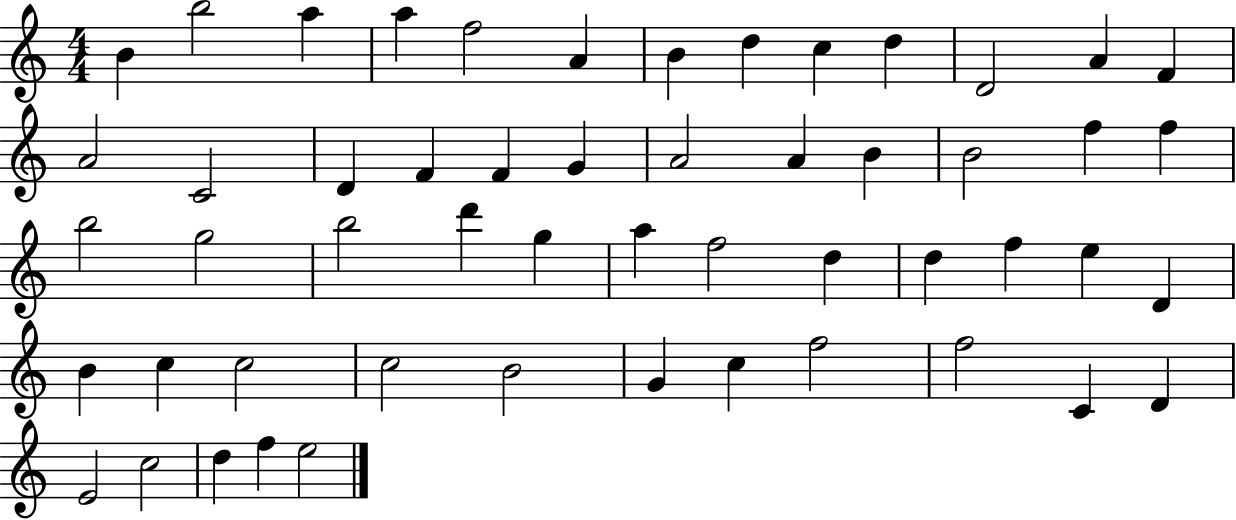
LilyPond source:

{
  \clef treble
  \numericTimeSignature
  \time 4/4
  \key c \major
  b'4 b''2 a''4 | a''4 f''2 a'4 | b'4 d''4 c''4 d''4 | d'2 a'4 f'4 | \break a'2 c'2 | d'4 f'4 f'4 g'4 | a'2 a'4 b'4 | b'2 f''4 f''4 | \break b''2 g''2 | b''2 d'''4 g''4 | a''4 f''2 d''4 | d''4 f''4 e''4 d'4 | \break b'4 c''4 c''2 | c''2 b'2 | g'4 c''4 f''2 | f''2 c'4 d'4 | \break e'2 c''2 | d''4 f''4 e''2 | \bar "|."
}